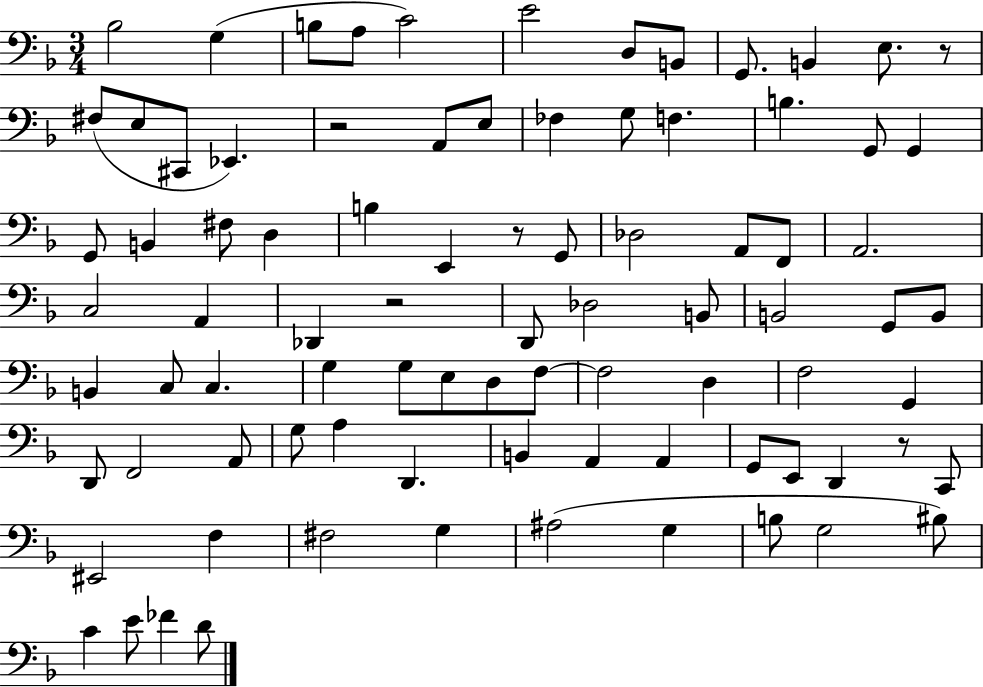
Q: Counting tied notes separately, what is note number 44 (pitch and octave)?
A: B2